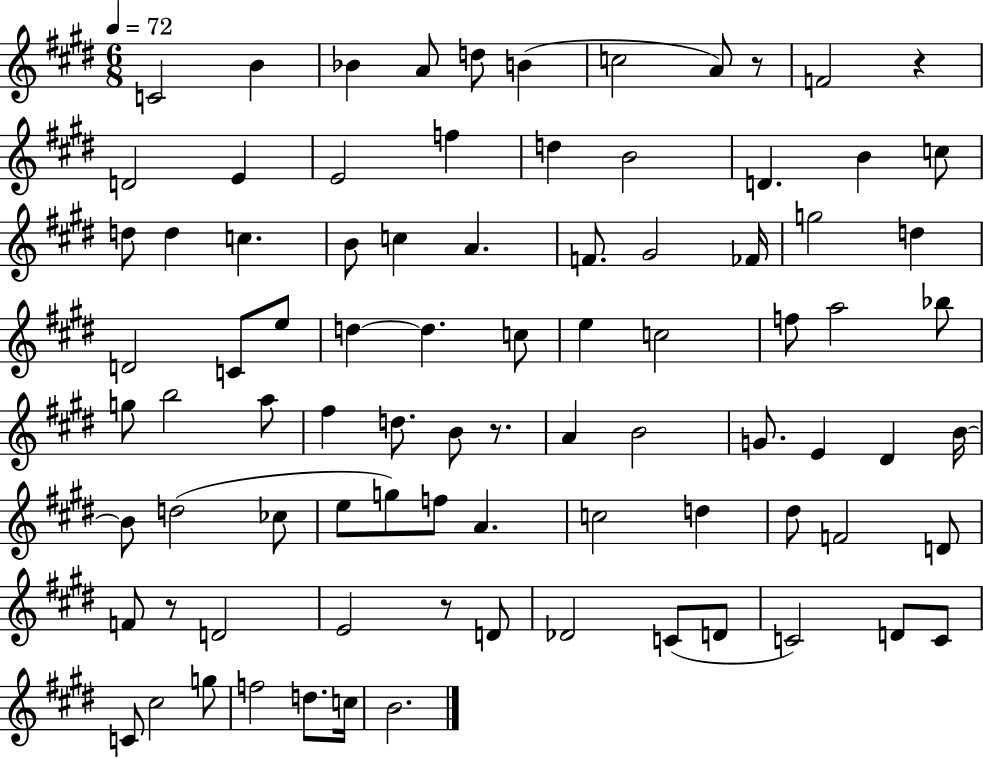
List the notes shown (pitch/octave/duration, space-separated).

C4/h B4/q Bb4/q A4/e D5/e B4/q C5/h A4/e R/e F4/h R/q D4/h E4/q E4/h F5/q D5/q B4/h D4/q. B4/q C5/e D5/e D5/q C5/q. B4/e C5/q A4/q. F4/e. G#4/h Fb4/s G5/h D5/q D4/h C4/e E5/e D5/q D5/q. C5/e E5/q C5/h F5/e A5/h Bb5/e G5/e B5/h A5/e F#5/q D5/e. B4/e R/e. A4/q B4/h G4/e. E4/q D#4/q B4/s B4/e D5/h Cb5/e E5/e G5/e F5/e A4/q. C5/h D5/q D#5/e F4/h D4/e F4/e R/e D4/h E4/h R/e D4/e Db4/h C4/e D4/e C4/h D4/e C4/e C4/e C#5/h G5/e F5/h D5/e. C5/s B4/h.